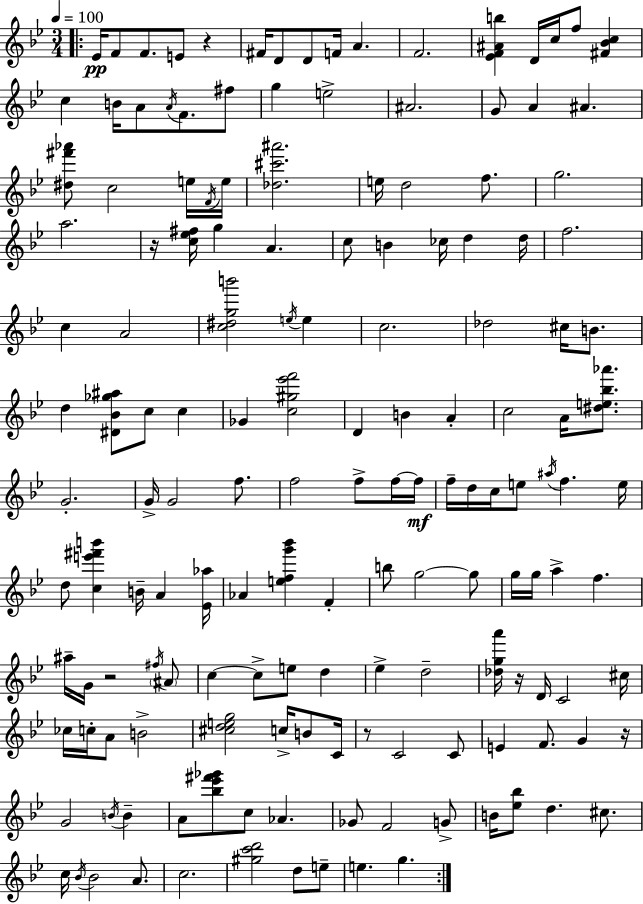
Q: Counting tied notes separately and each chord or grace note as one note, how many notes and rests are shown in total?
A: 155